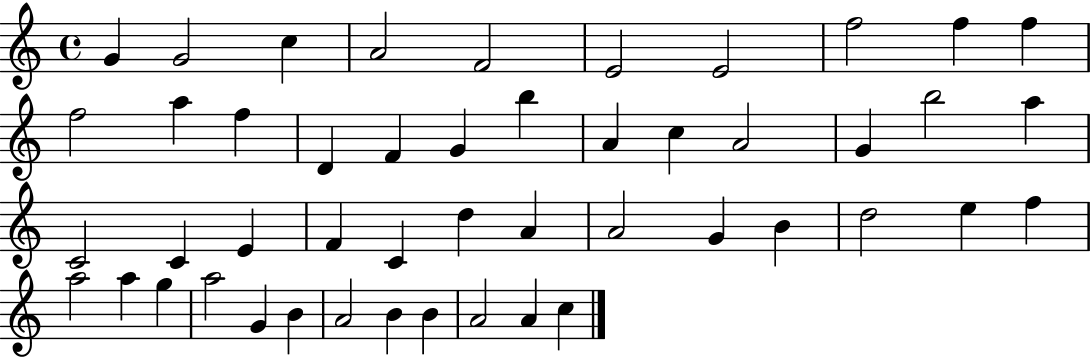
X:1
T:
M:C
L:1/8
K:C
G2 G4 c2 | A4 F4 | E4 E4 | f4 f2 f2 |
f4 a2 f2 | D2 F2 G2 b2 | A2 c2 A4 | G2 b4 a2 |
C4 C2 E2 | F2 C2 d2 A2 | A4 G2 B2 | d4 e2 f2 |
a4 a2 g2 | a4 G2 B2 | A4 B2 B2 | A4 A2 c2 |]